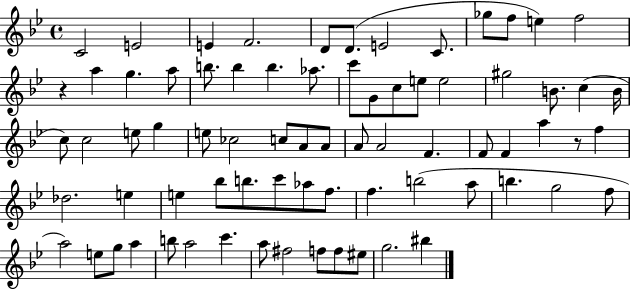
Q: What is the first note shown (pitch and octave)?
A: C4